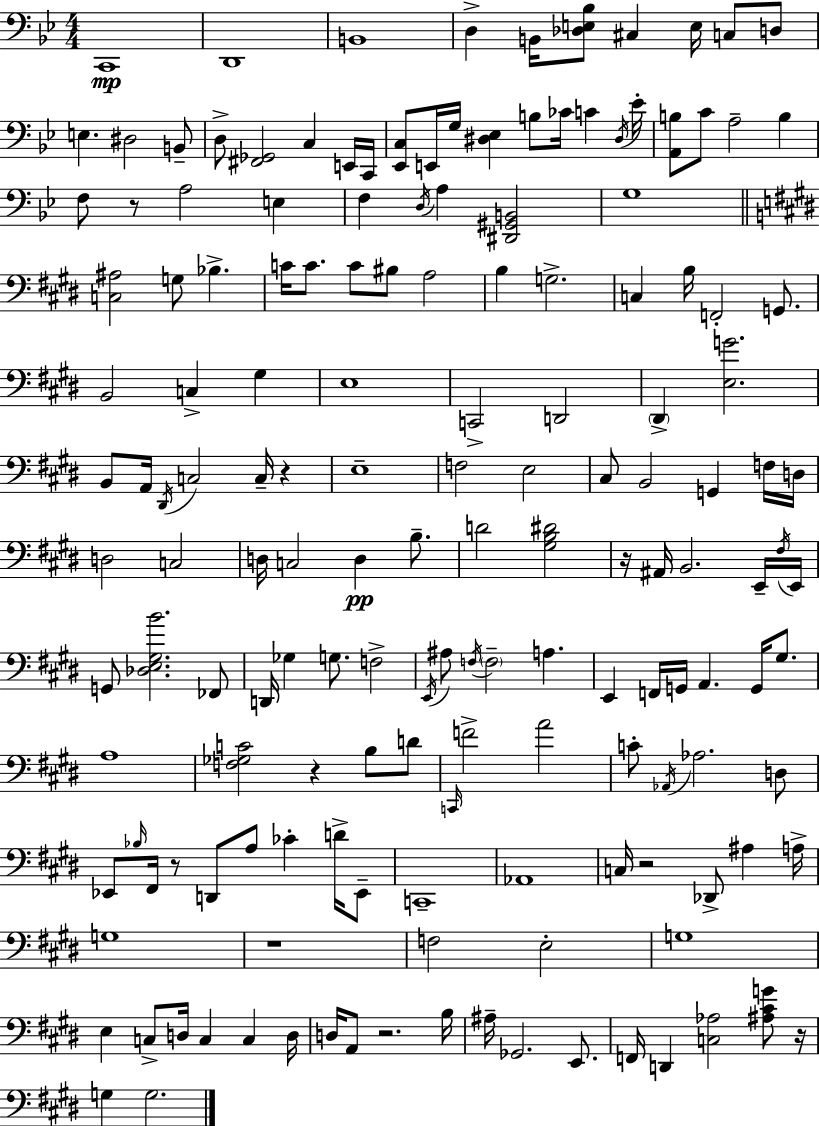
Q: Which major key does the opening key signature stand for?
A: Bb major